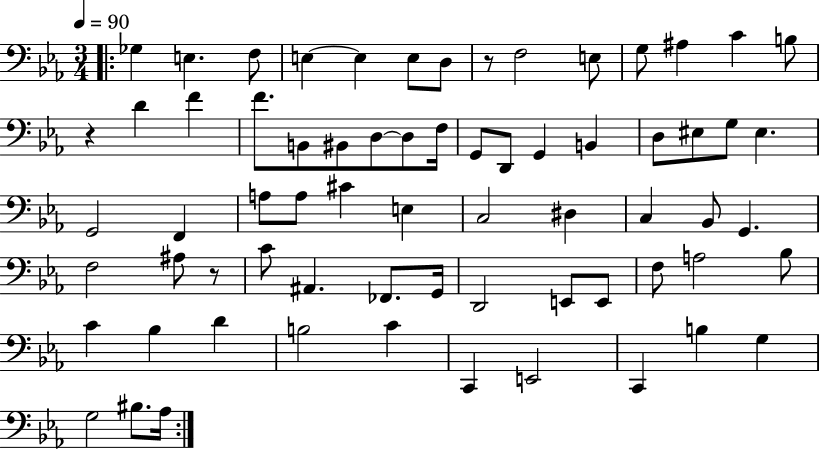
{
  \clef bass
  \numericTimeSignature
  \time 3/4
  \key ees \major
  \tempo 4 = 90
  \repeat volta 2 { \bar ".|:" ges4 e4. f8 | e4~ e4 e8 d8 | r8 f2 e8 | g8 ais4 c'4 b8 | \break r4 d'4 f'4 | f'8. b,8 bis,8 d8~ d8 f16 | g,8 d,8 g,4 b,4 | d8 eis8 g8 eis4. | \break g,2 f,4 | a8 a8 cis'4 e4 | c2 dis4 | c4 bes,8 g,4. | \break f2 ais8 r8 | c'8 ais,4. fes,8. g,16 | d,2 e,8 e,8 | f8 a2 bes8 | \break c'4 bes4 d'4 | b2 c'4 | c,4 e,2 | c,4 b4 g4 | \break g2 bis8. aes16 | }
}